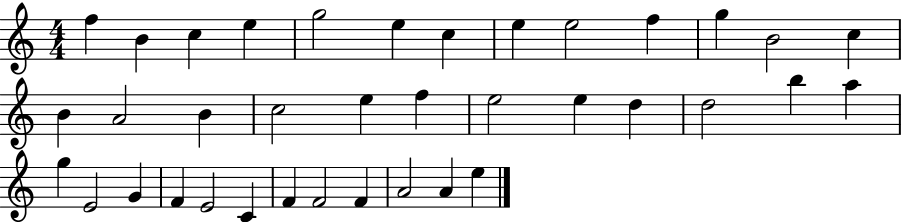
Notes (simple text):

F5/q B4/q C5/q E5/q G5/h E5/q C5/q E5/q E5/h F5/q G5/q B4/h C5/q B4/q A4/h B4/q C5/h E5/q F5/q E5/h E5/q D5/q D5/h B5/q A5/q G5/q E4/h G4/q F4/q E4/h C4/q F4/q F4/h F4/q A4/h A4/q E5/q